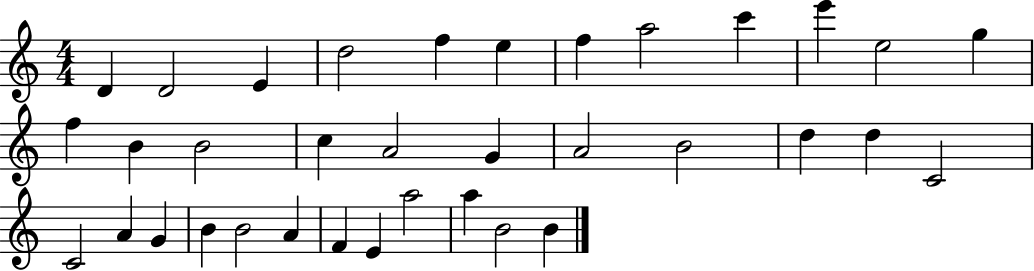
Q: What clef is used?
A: treble